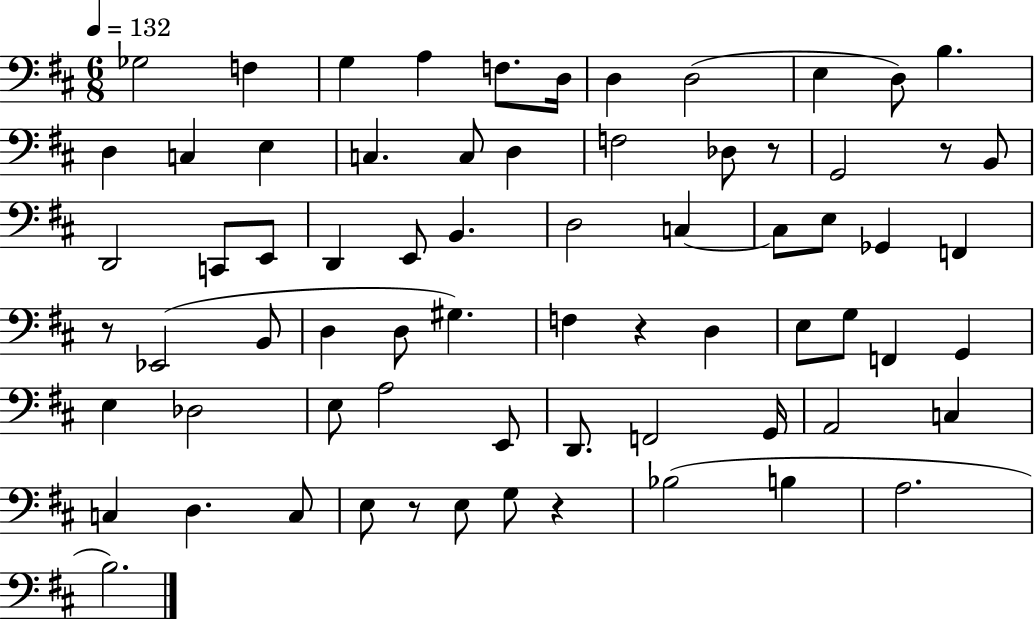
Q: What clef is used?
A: bass